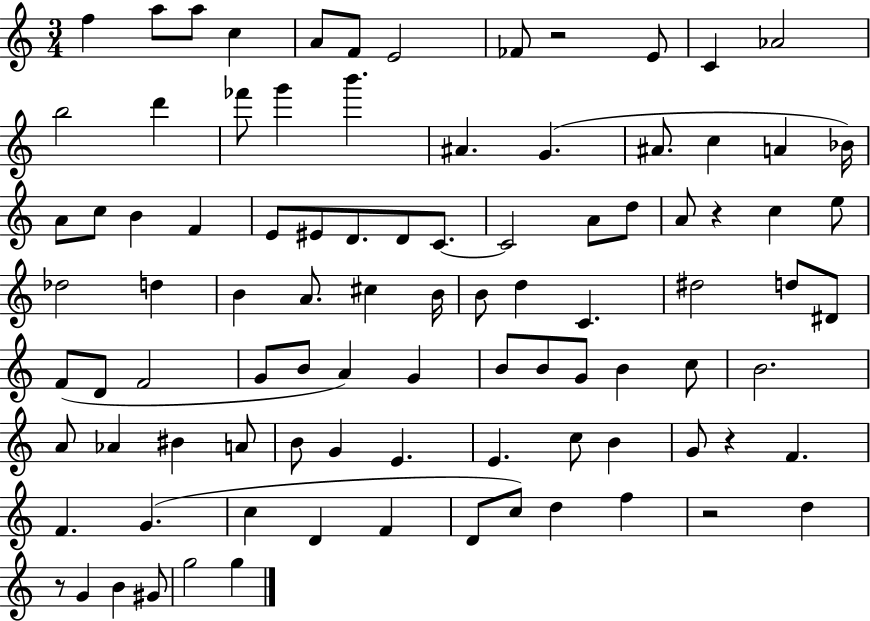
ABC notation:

X:1
T:
M:3/4
L:1/8
K:C
f2 a a c2 | A F E4 | _F z4 E | C2 _A4 |
b4 d'2 | _f' g'2 b'3 | ^A3 (G3 | ^A3/2 c2 =A2 _B/2) |
A c B2 F2 | E ^E D3/2 D C3/2- | C4 A d | A z2 c2 e |
_d4 =d2 | B2 A3/2 ^c2 B/2 | B d2 C3 | ^d4 =d ^D |
(F D F4 | G B A2) G2 | B B G B2 c | B6 |
A _A2 ^B2 =A | B G2 E3 | E3 c B2 | G z2 F3 |
F3 (G3 | c2 D2 F2 | D c) d2 f2 | z4 d2 |
z G2 B2 ^G | g4 g2 |]